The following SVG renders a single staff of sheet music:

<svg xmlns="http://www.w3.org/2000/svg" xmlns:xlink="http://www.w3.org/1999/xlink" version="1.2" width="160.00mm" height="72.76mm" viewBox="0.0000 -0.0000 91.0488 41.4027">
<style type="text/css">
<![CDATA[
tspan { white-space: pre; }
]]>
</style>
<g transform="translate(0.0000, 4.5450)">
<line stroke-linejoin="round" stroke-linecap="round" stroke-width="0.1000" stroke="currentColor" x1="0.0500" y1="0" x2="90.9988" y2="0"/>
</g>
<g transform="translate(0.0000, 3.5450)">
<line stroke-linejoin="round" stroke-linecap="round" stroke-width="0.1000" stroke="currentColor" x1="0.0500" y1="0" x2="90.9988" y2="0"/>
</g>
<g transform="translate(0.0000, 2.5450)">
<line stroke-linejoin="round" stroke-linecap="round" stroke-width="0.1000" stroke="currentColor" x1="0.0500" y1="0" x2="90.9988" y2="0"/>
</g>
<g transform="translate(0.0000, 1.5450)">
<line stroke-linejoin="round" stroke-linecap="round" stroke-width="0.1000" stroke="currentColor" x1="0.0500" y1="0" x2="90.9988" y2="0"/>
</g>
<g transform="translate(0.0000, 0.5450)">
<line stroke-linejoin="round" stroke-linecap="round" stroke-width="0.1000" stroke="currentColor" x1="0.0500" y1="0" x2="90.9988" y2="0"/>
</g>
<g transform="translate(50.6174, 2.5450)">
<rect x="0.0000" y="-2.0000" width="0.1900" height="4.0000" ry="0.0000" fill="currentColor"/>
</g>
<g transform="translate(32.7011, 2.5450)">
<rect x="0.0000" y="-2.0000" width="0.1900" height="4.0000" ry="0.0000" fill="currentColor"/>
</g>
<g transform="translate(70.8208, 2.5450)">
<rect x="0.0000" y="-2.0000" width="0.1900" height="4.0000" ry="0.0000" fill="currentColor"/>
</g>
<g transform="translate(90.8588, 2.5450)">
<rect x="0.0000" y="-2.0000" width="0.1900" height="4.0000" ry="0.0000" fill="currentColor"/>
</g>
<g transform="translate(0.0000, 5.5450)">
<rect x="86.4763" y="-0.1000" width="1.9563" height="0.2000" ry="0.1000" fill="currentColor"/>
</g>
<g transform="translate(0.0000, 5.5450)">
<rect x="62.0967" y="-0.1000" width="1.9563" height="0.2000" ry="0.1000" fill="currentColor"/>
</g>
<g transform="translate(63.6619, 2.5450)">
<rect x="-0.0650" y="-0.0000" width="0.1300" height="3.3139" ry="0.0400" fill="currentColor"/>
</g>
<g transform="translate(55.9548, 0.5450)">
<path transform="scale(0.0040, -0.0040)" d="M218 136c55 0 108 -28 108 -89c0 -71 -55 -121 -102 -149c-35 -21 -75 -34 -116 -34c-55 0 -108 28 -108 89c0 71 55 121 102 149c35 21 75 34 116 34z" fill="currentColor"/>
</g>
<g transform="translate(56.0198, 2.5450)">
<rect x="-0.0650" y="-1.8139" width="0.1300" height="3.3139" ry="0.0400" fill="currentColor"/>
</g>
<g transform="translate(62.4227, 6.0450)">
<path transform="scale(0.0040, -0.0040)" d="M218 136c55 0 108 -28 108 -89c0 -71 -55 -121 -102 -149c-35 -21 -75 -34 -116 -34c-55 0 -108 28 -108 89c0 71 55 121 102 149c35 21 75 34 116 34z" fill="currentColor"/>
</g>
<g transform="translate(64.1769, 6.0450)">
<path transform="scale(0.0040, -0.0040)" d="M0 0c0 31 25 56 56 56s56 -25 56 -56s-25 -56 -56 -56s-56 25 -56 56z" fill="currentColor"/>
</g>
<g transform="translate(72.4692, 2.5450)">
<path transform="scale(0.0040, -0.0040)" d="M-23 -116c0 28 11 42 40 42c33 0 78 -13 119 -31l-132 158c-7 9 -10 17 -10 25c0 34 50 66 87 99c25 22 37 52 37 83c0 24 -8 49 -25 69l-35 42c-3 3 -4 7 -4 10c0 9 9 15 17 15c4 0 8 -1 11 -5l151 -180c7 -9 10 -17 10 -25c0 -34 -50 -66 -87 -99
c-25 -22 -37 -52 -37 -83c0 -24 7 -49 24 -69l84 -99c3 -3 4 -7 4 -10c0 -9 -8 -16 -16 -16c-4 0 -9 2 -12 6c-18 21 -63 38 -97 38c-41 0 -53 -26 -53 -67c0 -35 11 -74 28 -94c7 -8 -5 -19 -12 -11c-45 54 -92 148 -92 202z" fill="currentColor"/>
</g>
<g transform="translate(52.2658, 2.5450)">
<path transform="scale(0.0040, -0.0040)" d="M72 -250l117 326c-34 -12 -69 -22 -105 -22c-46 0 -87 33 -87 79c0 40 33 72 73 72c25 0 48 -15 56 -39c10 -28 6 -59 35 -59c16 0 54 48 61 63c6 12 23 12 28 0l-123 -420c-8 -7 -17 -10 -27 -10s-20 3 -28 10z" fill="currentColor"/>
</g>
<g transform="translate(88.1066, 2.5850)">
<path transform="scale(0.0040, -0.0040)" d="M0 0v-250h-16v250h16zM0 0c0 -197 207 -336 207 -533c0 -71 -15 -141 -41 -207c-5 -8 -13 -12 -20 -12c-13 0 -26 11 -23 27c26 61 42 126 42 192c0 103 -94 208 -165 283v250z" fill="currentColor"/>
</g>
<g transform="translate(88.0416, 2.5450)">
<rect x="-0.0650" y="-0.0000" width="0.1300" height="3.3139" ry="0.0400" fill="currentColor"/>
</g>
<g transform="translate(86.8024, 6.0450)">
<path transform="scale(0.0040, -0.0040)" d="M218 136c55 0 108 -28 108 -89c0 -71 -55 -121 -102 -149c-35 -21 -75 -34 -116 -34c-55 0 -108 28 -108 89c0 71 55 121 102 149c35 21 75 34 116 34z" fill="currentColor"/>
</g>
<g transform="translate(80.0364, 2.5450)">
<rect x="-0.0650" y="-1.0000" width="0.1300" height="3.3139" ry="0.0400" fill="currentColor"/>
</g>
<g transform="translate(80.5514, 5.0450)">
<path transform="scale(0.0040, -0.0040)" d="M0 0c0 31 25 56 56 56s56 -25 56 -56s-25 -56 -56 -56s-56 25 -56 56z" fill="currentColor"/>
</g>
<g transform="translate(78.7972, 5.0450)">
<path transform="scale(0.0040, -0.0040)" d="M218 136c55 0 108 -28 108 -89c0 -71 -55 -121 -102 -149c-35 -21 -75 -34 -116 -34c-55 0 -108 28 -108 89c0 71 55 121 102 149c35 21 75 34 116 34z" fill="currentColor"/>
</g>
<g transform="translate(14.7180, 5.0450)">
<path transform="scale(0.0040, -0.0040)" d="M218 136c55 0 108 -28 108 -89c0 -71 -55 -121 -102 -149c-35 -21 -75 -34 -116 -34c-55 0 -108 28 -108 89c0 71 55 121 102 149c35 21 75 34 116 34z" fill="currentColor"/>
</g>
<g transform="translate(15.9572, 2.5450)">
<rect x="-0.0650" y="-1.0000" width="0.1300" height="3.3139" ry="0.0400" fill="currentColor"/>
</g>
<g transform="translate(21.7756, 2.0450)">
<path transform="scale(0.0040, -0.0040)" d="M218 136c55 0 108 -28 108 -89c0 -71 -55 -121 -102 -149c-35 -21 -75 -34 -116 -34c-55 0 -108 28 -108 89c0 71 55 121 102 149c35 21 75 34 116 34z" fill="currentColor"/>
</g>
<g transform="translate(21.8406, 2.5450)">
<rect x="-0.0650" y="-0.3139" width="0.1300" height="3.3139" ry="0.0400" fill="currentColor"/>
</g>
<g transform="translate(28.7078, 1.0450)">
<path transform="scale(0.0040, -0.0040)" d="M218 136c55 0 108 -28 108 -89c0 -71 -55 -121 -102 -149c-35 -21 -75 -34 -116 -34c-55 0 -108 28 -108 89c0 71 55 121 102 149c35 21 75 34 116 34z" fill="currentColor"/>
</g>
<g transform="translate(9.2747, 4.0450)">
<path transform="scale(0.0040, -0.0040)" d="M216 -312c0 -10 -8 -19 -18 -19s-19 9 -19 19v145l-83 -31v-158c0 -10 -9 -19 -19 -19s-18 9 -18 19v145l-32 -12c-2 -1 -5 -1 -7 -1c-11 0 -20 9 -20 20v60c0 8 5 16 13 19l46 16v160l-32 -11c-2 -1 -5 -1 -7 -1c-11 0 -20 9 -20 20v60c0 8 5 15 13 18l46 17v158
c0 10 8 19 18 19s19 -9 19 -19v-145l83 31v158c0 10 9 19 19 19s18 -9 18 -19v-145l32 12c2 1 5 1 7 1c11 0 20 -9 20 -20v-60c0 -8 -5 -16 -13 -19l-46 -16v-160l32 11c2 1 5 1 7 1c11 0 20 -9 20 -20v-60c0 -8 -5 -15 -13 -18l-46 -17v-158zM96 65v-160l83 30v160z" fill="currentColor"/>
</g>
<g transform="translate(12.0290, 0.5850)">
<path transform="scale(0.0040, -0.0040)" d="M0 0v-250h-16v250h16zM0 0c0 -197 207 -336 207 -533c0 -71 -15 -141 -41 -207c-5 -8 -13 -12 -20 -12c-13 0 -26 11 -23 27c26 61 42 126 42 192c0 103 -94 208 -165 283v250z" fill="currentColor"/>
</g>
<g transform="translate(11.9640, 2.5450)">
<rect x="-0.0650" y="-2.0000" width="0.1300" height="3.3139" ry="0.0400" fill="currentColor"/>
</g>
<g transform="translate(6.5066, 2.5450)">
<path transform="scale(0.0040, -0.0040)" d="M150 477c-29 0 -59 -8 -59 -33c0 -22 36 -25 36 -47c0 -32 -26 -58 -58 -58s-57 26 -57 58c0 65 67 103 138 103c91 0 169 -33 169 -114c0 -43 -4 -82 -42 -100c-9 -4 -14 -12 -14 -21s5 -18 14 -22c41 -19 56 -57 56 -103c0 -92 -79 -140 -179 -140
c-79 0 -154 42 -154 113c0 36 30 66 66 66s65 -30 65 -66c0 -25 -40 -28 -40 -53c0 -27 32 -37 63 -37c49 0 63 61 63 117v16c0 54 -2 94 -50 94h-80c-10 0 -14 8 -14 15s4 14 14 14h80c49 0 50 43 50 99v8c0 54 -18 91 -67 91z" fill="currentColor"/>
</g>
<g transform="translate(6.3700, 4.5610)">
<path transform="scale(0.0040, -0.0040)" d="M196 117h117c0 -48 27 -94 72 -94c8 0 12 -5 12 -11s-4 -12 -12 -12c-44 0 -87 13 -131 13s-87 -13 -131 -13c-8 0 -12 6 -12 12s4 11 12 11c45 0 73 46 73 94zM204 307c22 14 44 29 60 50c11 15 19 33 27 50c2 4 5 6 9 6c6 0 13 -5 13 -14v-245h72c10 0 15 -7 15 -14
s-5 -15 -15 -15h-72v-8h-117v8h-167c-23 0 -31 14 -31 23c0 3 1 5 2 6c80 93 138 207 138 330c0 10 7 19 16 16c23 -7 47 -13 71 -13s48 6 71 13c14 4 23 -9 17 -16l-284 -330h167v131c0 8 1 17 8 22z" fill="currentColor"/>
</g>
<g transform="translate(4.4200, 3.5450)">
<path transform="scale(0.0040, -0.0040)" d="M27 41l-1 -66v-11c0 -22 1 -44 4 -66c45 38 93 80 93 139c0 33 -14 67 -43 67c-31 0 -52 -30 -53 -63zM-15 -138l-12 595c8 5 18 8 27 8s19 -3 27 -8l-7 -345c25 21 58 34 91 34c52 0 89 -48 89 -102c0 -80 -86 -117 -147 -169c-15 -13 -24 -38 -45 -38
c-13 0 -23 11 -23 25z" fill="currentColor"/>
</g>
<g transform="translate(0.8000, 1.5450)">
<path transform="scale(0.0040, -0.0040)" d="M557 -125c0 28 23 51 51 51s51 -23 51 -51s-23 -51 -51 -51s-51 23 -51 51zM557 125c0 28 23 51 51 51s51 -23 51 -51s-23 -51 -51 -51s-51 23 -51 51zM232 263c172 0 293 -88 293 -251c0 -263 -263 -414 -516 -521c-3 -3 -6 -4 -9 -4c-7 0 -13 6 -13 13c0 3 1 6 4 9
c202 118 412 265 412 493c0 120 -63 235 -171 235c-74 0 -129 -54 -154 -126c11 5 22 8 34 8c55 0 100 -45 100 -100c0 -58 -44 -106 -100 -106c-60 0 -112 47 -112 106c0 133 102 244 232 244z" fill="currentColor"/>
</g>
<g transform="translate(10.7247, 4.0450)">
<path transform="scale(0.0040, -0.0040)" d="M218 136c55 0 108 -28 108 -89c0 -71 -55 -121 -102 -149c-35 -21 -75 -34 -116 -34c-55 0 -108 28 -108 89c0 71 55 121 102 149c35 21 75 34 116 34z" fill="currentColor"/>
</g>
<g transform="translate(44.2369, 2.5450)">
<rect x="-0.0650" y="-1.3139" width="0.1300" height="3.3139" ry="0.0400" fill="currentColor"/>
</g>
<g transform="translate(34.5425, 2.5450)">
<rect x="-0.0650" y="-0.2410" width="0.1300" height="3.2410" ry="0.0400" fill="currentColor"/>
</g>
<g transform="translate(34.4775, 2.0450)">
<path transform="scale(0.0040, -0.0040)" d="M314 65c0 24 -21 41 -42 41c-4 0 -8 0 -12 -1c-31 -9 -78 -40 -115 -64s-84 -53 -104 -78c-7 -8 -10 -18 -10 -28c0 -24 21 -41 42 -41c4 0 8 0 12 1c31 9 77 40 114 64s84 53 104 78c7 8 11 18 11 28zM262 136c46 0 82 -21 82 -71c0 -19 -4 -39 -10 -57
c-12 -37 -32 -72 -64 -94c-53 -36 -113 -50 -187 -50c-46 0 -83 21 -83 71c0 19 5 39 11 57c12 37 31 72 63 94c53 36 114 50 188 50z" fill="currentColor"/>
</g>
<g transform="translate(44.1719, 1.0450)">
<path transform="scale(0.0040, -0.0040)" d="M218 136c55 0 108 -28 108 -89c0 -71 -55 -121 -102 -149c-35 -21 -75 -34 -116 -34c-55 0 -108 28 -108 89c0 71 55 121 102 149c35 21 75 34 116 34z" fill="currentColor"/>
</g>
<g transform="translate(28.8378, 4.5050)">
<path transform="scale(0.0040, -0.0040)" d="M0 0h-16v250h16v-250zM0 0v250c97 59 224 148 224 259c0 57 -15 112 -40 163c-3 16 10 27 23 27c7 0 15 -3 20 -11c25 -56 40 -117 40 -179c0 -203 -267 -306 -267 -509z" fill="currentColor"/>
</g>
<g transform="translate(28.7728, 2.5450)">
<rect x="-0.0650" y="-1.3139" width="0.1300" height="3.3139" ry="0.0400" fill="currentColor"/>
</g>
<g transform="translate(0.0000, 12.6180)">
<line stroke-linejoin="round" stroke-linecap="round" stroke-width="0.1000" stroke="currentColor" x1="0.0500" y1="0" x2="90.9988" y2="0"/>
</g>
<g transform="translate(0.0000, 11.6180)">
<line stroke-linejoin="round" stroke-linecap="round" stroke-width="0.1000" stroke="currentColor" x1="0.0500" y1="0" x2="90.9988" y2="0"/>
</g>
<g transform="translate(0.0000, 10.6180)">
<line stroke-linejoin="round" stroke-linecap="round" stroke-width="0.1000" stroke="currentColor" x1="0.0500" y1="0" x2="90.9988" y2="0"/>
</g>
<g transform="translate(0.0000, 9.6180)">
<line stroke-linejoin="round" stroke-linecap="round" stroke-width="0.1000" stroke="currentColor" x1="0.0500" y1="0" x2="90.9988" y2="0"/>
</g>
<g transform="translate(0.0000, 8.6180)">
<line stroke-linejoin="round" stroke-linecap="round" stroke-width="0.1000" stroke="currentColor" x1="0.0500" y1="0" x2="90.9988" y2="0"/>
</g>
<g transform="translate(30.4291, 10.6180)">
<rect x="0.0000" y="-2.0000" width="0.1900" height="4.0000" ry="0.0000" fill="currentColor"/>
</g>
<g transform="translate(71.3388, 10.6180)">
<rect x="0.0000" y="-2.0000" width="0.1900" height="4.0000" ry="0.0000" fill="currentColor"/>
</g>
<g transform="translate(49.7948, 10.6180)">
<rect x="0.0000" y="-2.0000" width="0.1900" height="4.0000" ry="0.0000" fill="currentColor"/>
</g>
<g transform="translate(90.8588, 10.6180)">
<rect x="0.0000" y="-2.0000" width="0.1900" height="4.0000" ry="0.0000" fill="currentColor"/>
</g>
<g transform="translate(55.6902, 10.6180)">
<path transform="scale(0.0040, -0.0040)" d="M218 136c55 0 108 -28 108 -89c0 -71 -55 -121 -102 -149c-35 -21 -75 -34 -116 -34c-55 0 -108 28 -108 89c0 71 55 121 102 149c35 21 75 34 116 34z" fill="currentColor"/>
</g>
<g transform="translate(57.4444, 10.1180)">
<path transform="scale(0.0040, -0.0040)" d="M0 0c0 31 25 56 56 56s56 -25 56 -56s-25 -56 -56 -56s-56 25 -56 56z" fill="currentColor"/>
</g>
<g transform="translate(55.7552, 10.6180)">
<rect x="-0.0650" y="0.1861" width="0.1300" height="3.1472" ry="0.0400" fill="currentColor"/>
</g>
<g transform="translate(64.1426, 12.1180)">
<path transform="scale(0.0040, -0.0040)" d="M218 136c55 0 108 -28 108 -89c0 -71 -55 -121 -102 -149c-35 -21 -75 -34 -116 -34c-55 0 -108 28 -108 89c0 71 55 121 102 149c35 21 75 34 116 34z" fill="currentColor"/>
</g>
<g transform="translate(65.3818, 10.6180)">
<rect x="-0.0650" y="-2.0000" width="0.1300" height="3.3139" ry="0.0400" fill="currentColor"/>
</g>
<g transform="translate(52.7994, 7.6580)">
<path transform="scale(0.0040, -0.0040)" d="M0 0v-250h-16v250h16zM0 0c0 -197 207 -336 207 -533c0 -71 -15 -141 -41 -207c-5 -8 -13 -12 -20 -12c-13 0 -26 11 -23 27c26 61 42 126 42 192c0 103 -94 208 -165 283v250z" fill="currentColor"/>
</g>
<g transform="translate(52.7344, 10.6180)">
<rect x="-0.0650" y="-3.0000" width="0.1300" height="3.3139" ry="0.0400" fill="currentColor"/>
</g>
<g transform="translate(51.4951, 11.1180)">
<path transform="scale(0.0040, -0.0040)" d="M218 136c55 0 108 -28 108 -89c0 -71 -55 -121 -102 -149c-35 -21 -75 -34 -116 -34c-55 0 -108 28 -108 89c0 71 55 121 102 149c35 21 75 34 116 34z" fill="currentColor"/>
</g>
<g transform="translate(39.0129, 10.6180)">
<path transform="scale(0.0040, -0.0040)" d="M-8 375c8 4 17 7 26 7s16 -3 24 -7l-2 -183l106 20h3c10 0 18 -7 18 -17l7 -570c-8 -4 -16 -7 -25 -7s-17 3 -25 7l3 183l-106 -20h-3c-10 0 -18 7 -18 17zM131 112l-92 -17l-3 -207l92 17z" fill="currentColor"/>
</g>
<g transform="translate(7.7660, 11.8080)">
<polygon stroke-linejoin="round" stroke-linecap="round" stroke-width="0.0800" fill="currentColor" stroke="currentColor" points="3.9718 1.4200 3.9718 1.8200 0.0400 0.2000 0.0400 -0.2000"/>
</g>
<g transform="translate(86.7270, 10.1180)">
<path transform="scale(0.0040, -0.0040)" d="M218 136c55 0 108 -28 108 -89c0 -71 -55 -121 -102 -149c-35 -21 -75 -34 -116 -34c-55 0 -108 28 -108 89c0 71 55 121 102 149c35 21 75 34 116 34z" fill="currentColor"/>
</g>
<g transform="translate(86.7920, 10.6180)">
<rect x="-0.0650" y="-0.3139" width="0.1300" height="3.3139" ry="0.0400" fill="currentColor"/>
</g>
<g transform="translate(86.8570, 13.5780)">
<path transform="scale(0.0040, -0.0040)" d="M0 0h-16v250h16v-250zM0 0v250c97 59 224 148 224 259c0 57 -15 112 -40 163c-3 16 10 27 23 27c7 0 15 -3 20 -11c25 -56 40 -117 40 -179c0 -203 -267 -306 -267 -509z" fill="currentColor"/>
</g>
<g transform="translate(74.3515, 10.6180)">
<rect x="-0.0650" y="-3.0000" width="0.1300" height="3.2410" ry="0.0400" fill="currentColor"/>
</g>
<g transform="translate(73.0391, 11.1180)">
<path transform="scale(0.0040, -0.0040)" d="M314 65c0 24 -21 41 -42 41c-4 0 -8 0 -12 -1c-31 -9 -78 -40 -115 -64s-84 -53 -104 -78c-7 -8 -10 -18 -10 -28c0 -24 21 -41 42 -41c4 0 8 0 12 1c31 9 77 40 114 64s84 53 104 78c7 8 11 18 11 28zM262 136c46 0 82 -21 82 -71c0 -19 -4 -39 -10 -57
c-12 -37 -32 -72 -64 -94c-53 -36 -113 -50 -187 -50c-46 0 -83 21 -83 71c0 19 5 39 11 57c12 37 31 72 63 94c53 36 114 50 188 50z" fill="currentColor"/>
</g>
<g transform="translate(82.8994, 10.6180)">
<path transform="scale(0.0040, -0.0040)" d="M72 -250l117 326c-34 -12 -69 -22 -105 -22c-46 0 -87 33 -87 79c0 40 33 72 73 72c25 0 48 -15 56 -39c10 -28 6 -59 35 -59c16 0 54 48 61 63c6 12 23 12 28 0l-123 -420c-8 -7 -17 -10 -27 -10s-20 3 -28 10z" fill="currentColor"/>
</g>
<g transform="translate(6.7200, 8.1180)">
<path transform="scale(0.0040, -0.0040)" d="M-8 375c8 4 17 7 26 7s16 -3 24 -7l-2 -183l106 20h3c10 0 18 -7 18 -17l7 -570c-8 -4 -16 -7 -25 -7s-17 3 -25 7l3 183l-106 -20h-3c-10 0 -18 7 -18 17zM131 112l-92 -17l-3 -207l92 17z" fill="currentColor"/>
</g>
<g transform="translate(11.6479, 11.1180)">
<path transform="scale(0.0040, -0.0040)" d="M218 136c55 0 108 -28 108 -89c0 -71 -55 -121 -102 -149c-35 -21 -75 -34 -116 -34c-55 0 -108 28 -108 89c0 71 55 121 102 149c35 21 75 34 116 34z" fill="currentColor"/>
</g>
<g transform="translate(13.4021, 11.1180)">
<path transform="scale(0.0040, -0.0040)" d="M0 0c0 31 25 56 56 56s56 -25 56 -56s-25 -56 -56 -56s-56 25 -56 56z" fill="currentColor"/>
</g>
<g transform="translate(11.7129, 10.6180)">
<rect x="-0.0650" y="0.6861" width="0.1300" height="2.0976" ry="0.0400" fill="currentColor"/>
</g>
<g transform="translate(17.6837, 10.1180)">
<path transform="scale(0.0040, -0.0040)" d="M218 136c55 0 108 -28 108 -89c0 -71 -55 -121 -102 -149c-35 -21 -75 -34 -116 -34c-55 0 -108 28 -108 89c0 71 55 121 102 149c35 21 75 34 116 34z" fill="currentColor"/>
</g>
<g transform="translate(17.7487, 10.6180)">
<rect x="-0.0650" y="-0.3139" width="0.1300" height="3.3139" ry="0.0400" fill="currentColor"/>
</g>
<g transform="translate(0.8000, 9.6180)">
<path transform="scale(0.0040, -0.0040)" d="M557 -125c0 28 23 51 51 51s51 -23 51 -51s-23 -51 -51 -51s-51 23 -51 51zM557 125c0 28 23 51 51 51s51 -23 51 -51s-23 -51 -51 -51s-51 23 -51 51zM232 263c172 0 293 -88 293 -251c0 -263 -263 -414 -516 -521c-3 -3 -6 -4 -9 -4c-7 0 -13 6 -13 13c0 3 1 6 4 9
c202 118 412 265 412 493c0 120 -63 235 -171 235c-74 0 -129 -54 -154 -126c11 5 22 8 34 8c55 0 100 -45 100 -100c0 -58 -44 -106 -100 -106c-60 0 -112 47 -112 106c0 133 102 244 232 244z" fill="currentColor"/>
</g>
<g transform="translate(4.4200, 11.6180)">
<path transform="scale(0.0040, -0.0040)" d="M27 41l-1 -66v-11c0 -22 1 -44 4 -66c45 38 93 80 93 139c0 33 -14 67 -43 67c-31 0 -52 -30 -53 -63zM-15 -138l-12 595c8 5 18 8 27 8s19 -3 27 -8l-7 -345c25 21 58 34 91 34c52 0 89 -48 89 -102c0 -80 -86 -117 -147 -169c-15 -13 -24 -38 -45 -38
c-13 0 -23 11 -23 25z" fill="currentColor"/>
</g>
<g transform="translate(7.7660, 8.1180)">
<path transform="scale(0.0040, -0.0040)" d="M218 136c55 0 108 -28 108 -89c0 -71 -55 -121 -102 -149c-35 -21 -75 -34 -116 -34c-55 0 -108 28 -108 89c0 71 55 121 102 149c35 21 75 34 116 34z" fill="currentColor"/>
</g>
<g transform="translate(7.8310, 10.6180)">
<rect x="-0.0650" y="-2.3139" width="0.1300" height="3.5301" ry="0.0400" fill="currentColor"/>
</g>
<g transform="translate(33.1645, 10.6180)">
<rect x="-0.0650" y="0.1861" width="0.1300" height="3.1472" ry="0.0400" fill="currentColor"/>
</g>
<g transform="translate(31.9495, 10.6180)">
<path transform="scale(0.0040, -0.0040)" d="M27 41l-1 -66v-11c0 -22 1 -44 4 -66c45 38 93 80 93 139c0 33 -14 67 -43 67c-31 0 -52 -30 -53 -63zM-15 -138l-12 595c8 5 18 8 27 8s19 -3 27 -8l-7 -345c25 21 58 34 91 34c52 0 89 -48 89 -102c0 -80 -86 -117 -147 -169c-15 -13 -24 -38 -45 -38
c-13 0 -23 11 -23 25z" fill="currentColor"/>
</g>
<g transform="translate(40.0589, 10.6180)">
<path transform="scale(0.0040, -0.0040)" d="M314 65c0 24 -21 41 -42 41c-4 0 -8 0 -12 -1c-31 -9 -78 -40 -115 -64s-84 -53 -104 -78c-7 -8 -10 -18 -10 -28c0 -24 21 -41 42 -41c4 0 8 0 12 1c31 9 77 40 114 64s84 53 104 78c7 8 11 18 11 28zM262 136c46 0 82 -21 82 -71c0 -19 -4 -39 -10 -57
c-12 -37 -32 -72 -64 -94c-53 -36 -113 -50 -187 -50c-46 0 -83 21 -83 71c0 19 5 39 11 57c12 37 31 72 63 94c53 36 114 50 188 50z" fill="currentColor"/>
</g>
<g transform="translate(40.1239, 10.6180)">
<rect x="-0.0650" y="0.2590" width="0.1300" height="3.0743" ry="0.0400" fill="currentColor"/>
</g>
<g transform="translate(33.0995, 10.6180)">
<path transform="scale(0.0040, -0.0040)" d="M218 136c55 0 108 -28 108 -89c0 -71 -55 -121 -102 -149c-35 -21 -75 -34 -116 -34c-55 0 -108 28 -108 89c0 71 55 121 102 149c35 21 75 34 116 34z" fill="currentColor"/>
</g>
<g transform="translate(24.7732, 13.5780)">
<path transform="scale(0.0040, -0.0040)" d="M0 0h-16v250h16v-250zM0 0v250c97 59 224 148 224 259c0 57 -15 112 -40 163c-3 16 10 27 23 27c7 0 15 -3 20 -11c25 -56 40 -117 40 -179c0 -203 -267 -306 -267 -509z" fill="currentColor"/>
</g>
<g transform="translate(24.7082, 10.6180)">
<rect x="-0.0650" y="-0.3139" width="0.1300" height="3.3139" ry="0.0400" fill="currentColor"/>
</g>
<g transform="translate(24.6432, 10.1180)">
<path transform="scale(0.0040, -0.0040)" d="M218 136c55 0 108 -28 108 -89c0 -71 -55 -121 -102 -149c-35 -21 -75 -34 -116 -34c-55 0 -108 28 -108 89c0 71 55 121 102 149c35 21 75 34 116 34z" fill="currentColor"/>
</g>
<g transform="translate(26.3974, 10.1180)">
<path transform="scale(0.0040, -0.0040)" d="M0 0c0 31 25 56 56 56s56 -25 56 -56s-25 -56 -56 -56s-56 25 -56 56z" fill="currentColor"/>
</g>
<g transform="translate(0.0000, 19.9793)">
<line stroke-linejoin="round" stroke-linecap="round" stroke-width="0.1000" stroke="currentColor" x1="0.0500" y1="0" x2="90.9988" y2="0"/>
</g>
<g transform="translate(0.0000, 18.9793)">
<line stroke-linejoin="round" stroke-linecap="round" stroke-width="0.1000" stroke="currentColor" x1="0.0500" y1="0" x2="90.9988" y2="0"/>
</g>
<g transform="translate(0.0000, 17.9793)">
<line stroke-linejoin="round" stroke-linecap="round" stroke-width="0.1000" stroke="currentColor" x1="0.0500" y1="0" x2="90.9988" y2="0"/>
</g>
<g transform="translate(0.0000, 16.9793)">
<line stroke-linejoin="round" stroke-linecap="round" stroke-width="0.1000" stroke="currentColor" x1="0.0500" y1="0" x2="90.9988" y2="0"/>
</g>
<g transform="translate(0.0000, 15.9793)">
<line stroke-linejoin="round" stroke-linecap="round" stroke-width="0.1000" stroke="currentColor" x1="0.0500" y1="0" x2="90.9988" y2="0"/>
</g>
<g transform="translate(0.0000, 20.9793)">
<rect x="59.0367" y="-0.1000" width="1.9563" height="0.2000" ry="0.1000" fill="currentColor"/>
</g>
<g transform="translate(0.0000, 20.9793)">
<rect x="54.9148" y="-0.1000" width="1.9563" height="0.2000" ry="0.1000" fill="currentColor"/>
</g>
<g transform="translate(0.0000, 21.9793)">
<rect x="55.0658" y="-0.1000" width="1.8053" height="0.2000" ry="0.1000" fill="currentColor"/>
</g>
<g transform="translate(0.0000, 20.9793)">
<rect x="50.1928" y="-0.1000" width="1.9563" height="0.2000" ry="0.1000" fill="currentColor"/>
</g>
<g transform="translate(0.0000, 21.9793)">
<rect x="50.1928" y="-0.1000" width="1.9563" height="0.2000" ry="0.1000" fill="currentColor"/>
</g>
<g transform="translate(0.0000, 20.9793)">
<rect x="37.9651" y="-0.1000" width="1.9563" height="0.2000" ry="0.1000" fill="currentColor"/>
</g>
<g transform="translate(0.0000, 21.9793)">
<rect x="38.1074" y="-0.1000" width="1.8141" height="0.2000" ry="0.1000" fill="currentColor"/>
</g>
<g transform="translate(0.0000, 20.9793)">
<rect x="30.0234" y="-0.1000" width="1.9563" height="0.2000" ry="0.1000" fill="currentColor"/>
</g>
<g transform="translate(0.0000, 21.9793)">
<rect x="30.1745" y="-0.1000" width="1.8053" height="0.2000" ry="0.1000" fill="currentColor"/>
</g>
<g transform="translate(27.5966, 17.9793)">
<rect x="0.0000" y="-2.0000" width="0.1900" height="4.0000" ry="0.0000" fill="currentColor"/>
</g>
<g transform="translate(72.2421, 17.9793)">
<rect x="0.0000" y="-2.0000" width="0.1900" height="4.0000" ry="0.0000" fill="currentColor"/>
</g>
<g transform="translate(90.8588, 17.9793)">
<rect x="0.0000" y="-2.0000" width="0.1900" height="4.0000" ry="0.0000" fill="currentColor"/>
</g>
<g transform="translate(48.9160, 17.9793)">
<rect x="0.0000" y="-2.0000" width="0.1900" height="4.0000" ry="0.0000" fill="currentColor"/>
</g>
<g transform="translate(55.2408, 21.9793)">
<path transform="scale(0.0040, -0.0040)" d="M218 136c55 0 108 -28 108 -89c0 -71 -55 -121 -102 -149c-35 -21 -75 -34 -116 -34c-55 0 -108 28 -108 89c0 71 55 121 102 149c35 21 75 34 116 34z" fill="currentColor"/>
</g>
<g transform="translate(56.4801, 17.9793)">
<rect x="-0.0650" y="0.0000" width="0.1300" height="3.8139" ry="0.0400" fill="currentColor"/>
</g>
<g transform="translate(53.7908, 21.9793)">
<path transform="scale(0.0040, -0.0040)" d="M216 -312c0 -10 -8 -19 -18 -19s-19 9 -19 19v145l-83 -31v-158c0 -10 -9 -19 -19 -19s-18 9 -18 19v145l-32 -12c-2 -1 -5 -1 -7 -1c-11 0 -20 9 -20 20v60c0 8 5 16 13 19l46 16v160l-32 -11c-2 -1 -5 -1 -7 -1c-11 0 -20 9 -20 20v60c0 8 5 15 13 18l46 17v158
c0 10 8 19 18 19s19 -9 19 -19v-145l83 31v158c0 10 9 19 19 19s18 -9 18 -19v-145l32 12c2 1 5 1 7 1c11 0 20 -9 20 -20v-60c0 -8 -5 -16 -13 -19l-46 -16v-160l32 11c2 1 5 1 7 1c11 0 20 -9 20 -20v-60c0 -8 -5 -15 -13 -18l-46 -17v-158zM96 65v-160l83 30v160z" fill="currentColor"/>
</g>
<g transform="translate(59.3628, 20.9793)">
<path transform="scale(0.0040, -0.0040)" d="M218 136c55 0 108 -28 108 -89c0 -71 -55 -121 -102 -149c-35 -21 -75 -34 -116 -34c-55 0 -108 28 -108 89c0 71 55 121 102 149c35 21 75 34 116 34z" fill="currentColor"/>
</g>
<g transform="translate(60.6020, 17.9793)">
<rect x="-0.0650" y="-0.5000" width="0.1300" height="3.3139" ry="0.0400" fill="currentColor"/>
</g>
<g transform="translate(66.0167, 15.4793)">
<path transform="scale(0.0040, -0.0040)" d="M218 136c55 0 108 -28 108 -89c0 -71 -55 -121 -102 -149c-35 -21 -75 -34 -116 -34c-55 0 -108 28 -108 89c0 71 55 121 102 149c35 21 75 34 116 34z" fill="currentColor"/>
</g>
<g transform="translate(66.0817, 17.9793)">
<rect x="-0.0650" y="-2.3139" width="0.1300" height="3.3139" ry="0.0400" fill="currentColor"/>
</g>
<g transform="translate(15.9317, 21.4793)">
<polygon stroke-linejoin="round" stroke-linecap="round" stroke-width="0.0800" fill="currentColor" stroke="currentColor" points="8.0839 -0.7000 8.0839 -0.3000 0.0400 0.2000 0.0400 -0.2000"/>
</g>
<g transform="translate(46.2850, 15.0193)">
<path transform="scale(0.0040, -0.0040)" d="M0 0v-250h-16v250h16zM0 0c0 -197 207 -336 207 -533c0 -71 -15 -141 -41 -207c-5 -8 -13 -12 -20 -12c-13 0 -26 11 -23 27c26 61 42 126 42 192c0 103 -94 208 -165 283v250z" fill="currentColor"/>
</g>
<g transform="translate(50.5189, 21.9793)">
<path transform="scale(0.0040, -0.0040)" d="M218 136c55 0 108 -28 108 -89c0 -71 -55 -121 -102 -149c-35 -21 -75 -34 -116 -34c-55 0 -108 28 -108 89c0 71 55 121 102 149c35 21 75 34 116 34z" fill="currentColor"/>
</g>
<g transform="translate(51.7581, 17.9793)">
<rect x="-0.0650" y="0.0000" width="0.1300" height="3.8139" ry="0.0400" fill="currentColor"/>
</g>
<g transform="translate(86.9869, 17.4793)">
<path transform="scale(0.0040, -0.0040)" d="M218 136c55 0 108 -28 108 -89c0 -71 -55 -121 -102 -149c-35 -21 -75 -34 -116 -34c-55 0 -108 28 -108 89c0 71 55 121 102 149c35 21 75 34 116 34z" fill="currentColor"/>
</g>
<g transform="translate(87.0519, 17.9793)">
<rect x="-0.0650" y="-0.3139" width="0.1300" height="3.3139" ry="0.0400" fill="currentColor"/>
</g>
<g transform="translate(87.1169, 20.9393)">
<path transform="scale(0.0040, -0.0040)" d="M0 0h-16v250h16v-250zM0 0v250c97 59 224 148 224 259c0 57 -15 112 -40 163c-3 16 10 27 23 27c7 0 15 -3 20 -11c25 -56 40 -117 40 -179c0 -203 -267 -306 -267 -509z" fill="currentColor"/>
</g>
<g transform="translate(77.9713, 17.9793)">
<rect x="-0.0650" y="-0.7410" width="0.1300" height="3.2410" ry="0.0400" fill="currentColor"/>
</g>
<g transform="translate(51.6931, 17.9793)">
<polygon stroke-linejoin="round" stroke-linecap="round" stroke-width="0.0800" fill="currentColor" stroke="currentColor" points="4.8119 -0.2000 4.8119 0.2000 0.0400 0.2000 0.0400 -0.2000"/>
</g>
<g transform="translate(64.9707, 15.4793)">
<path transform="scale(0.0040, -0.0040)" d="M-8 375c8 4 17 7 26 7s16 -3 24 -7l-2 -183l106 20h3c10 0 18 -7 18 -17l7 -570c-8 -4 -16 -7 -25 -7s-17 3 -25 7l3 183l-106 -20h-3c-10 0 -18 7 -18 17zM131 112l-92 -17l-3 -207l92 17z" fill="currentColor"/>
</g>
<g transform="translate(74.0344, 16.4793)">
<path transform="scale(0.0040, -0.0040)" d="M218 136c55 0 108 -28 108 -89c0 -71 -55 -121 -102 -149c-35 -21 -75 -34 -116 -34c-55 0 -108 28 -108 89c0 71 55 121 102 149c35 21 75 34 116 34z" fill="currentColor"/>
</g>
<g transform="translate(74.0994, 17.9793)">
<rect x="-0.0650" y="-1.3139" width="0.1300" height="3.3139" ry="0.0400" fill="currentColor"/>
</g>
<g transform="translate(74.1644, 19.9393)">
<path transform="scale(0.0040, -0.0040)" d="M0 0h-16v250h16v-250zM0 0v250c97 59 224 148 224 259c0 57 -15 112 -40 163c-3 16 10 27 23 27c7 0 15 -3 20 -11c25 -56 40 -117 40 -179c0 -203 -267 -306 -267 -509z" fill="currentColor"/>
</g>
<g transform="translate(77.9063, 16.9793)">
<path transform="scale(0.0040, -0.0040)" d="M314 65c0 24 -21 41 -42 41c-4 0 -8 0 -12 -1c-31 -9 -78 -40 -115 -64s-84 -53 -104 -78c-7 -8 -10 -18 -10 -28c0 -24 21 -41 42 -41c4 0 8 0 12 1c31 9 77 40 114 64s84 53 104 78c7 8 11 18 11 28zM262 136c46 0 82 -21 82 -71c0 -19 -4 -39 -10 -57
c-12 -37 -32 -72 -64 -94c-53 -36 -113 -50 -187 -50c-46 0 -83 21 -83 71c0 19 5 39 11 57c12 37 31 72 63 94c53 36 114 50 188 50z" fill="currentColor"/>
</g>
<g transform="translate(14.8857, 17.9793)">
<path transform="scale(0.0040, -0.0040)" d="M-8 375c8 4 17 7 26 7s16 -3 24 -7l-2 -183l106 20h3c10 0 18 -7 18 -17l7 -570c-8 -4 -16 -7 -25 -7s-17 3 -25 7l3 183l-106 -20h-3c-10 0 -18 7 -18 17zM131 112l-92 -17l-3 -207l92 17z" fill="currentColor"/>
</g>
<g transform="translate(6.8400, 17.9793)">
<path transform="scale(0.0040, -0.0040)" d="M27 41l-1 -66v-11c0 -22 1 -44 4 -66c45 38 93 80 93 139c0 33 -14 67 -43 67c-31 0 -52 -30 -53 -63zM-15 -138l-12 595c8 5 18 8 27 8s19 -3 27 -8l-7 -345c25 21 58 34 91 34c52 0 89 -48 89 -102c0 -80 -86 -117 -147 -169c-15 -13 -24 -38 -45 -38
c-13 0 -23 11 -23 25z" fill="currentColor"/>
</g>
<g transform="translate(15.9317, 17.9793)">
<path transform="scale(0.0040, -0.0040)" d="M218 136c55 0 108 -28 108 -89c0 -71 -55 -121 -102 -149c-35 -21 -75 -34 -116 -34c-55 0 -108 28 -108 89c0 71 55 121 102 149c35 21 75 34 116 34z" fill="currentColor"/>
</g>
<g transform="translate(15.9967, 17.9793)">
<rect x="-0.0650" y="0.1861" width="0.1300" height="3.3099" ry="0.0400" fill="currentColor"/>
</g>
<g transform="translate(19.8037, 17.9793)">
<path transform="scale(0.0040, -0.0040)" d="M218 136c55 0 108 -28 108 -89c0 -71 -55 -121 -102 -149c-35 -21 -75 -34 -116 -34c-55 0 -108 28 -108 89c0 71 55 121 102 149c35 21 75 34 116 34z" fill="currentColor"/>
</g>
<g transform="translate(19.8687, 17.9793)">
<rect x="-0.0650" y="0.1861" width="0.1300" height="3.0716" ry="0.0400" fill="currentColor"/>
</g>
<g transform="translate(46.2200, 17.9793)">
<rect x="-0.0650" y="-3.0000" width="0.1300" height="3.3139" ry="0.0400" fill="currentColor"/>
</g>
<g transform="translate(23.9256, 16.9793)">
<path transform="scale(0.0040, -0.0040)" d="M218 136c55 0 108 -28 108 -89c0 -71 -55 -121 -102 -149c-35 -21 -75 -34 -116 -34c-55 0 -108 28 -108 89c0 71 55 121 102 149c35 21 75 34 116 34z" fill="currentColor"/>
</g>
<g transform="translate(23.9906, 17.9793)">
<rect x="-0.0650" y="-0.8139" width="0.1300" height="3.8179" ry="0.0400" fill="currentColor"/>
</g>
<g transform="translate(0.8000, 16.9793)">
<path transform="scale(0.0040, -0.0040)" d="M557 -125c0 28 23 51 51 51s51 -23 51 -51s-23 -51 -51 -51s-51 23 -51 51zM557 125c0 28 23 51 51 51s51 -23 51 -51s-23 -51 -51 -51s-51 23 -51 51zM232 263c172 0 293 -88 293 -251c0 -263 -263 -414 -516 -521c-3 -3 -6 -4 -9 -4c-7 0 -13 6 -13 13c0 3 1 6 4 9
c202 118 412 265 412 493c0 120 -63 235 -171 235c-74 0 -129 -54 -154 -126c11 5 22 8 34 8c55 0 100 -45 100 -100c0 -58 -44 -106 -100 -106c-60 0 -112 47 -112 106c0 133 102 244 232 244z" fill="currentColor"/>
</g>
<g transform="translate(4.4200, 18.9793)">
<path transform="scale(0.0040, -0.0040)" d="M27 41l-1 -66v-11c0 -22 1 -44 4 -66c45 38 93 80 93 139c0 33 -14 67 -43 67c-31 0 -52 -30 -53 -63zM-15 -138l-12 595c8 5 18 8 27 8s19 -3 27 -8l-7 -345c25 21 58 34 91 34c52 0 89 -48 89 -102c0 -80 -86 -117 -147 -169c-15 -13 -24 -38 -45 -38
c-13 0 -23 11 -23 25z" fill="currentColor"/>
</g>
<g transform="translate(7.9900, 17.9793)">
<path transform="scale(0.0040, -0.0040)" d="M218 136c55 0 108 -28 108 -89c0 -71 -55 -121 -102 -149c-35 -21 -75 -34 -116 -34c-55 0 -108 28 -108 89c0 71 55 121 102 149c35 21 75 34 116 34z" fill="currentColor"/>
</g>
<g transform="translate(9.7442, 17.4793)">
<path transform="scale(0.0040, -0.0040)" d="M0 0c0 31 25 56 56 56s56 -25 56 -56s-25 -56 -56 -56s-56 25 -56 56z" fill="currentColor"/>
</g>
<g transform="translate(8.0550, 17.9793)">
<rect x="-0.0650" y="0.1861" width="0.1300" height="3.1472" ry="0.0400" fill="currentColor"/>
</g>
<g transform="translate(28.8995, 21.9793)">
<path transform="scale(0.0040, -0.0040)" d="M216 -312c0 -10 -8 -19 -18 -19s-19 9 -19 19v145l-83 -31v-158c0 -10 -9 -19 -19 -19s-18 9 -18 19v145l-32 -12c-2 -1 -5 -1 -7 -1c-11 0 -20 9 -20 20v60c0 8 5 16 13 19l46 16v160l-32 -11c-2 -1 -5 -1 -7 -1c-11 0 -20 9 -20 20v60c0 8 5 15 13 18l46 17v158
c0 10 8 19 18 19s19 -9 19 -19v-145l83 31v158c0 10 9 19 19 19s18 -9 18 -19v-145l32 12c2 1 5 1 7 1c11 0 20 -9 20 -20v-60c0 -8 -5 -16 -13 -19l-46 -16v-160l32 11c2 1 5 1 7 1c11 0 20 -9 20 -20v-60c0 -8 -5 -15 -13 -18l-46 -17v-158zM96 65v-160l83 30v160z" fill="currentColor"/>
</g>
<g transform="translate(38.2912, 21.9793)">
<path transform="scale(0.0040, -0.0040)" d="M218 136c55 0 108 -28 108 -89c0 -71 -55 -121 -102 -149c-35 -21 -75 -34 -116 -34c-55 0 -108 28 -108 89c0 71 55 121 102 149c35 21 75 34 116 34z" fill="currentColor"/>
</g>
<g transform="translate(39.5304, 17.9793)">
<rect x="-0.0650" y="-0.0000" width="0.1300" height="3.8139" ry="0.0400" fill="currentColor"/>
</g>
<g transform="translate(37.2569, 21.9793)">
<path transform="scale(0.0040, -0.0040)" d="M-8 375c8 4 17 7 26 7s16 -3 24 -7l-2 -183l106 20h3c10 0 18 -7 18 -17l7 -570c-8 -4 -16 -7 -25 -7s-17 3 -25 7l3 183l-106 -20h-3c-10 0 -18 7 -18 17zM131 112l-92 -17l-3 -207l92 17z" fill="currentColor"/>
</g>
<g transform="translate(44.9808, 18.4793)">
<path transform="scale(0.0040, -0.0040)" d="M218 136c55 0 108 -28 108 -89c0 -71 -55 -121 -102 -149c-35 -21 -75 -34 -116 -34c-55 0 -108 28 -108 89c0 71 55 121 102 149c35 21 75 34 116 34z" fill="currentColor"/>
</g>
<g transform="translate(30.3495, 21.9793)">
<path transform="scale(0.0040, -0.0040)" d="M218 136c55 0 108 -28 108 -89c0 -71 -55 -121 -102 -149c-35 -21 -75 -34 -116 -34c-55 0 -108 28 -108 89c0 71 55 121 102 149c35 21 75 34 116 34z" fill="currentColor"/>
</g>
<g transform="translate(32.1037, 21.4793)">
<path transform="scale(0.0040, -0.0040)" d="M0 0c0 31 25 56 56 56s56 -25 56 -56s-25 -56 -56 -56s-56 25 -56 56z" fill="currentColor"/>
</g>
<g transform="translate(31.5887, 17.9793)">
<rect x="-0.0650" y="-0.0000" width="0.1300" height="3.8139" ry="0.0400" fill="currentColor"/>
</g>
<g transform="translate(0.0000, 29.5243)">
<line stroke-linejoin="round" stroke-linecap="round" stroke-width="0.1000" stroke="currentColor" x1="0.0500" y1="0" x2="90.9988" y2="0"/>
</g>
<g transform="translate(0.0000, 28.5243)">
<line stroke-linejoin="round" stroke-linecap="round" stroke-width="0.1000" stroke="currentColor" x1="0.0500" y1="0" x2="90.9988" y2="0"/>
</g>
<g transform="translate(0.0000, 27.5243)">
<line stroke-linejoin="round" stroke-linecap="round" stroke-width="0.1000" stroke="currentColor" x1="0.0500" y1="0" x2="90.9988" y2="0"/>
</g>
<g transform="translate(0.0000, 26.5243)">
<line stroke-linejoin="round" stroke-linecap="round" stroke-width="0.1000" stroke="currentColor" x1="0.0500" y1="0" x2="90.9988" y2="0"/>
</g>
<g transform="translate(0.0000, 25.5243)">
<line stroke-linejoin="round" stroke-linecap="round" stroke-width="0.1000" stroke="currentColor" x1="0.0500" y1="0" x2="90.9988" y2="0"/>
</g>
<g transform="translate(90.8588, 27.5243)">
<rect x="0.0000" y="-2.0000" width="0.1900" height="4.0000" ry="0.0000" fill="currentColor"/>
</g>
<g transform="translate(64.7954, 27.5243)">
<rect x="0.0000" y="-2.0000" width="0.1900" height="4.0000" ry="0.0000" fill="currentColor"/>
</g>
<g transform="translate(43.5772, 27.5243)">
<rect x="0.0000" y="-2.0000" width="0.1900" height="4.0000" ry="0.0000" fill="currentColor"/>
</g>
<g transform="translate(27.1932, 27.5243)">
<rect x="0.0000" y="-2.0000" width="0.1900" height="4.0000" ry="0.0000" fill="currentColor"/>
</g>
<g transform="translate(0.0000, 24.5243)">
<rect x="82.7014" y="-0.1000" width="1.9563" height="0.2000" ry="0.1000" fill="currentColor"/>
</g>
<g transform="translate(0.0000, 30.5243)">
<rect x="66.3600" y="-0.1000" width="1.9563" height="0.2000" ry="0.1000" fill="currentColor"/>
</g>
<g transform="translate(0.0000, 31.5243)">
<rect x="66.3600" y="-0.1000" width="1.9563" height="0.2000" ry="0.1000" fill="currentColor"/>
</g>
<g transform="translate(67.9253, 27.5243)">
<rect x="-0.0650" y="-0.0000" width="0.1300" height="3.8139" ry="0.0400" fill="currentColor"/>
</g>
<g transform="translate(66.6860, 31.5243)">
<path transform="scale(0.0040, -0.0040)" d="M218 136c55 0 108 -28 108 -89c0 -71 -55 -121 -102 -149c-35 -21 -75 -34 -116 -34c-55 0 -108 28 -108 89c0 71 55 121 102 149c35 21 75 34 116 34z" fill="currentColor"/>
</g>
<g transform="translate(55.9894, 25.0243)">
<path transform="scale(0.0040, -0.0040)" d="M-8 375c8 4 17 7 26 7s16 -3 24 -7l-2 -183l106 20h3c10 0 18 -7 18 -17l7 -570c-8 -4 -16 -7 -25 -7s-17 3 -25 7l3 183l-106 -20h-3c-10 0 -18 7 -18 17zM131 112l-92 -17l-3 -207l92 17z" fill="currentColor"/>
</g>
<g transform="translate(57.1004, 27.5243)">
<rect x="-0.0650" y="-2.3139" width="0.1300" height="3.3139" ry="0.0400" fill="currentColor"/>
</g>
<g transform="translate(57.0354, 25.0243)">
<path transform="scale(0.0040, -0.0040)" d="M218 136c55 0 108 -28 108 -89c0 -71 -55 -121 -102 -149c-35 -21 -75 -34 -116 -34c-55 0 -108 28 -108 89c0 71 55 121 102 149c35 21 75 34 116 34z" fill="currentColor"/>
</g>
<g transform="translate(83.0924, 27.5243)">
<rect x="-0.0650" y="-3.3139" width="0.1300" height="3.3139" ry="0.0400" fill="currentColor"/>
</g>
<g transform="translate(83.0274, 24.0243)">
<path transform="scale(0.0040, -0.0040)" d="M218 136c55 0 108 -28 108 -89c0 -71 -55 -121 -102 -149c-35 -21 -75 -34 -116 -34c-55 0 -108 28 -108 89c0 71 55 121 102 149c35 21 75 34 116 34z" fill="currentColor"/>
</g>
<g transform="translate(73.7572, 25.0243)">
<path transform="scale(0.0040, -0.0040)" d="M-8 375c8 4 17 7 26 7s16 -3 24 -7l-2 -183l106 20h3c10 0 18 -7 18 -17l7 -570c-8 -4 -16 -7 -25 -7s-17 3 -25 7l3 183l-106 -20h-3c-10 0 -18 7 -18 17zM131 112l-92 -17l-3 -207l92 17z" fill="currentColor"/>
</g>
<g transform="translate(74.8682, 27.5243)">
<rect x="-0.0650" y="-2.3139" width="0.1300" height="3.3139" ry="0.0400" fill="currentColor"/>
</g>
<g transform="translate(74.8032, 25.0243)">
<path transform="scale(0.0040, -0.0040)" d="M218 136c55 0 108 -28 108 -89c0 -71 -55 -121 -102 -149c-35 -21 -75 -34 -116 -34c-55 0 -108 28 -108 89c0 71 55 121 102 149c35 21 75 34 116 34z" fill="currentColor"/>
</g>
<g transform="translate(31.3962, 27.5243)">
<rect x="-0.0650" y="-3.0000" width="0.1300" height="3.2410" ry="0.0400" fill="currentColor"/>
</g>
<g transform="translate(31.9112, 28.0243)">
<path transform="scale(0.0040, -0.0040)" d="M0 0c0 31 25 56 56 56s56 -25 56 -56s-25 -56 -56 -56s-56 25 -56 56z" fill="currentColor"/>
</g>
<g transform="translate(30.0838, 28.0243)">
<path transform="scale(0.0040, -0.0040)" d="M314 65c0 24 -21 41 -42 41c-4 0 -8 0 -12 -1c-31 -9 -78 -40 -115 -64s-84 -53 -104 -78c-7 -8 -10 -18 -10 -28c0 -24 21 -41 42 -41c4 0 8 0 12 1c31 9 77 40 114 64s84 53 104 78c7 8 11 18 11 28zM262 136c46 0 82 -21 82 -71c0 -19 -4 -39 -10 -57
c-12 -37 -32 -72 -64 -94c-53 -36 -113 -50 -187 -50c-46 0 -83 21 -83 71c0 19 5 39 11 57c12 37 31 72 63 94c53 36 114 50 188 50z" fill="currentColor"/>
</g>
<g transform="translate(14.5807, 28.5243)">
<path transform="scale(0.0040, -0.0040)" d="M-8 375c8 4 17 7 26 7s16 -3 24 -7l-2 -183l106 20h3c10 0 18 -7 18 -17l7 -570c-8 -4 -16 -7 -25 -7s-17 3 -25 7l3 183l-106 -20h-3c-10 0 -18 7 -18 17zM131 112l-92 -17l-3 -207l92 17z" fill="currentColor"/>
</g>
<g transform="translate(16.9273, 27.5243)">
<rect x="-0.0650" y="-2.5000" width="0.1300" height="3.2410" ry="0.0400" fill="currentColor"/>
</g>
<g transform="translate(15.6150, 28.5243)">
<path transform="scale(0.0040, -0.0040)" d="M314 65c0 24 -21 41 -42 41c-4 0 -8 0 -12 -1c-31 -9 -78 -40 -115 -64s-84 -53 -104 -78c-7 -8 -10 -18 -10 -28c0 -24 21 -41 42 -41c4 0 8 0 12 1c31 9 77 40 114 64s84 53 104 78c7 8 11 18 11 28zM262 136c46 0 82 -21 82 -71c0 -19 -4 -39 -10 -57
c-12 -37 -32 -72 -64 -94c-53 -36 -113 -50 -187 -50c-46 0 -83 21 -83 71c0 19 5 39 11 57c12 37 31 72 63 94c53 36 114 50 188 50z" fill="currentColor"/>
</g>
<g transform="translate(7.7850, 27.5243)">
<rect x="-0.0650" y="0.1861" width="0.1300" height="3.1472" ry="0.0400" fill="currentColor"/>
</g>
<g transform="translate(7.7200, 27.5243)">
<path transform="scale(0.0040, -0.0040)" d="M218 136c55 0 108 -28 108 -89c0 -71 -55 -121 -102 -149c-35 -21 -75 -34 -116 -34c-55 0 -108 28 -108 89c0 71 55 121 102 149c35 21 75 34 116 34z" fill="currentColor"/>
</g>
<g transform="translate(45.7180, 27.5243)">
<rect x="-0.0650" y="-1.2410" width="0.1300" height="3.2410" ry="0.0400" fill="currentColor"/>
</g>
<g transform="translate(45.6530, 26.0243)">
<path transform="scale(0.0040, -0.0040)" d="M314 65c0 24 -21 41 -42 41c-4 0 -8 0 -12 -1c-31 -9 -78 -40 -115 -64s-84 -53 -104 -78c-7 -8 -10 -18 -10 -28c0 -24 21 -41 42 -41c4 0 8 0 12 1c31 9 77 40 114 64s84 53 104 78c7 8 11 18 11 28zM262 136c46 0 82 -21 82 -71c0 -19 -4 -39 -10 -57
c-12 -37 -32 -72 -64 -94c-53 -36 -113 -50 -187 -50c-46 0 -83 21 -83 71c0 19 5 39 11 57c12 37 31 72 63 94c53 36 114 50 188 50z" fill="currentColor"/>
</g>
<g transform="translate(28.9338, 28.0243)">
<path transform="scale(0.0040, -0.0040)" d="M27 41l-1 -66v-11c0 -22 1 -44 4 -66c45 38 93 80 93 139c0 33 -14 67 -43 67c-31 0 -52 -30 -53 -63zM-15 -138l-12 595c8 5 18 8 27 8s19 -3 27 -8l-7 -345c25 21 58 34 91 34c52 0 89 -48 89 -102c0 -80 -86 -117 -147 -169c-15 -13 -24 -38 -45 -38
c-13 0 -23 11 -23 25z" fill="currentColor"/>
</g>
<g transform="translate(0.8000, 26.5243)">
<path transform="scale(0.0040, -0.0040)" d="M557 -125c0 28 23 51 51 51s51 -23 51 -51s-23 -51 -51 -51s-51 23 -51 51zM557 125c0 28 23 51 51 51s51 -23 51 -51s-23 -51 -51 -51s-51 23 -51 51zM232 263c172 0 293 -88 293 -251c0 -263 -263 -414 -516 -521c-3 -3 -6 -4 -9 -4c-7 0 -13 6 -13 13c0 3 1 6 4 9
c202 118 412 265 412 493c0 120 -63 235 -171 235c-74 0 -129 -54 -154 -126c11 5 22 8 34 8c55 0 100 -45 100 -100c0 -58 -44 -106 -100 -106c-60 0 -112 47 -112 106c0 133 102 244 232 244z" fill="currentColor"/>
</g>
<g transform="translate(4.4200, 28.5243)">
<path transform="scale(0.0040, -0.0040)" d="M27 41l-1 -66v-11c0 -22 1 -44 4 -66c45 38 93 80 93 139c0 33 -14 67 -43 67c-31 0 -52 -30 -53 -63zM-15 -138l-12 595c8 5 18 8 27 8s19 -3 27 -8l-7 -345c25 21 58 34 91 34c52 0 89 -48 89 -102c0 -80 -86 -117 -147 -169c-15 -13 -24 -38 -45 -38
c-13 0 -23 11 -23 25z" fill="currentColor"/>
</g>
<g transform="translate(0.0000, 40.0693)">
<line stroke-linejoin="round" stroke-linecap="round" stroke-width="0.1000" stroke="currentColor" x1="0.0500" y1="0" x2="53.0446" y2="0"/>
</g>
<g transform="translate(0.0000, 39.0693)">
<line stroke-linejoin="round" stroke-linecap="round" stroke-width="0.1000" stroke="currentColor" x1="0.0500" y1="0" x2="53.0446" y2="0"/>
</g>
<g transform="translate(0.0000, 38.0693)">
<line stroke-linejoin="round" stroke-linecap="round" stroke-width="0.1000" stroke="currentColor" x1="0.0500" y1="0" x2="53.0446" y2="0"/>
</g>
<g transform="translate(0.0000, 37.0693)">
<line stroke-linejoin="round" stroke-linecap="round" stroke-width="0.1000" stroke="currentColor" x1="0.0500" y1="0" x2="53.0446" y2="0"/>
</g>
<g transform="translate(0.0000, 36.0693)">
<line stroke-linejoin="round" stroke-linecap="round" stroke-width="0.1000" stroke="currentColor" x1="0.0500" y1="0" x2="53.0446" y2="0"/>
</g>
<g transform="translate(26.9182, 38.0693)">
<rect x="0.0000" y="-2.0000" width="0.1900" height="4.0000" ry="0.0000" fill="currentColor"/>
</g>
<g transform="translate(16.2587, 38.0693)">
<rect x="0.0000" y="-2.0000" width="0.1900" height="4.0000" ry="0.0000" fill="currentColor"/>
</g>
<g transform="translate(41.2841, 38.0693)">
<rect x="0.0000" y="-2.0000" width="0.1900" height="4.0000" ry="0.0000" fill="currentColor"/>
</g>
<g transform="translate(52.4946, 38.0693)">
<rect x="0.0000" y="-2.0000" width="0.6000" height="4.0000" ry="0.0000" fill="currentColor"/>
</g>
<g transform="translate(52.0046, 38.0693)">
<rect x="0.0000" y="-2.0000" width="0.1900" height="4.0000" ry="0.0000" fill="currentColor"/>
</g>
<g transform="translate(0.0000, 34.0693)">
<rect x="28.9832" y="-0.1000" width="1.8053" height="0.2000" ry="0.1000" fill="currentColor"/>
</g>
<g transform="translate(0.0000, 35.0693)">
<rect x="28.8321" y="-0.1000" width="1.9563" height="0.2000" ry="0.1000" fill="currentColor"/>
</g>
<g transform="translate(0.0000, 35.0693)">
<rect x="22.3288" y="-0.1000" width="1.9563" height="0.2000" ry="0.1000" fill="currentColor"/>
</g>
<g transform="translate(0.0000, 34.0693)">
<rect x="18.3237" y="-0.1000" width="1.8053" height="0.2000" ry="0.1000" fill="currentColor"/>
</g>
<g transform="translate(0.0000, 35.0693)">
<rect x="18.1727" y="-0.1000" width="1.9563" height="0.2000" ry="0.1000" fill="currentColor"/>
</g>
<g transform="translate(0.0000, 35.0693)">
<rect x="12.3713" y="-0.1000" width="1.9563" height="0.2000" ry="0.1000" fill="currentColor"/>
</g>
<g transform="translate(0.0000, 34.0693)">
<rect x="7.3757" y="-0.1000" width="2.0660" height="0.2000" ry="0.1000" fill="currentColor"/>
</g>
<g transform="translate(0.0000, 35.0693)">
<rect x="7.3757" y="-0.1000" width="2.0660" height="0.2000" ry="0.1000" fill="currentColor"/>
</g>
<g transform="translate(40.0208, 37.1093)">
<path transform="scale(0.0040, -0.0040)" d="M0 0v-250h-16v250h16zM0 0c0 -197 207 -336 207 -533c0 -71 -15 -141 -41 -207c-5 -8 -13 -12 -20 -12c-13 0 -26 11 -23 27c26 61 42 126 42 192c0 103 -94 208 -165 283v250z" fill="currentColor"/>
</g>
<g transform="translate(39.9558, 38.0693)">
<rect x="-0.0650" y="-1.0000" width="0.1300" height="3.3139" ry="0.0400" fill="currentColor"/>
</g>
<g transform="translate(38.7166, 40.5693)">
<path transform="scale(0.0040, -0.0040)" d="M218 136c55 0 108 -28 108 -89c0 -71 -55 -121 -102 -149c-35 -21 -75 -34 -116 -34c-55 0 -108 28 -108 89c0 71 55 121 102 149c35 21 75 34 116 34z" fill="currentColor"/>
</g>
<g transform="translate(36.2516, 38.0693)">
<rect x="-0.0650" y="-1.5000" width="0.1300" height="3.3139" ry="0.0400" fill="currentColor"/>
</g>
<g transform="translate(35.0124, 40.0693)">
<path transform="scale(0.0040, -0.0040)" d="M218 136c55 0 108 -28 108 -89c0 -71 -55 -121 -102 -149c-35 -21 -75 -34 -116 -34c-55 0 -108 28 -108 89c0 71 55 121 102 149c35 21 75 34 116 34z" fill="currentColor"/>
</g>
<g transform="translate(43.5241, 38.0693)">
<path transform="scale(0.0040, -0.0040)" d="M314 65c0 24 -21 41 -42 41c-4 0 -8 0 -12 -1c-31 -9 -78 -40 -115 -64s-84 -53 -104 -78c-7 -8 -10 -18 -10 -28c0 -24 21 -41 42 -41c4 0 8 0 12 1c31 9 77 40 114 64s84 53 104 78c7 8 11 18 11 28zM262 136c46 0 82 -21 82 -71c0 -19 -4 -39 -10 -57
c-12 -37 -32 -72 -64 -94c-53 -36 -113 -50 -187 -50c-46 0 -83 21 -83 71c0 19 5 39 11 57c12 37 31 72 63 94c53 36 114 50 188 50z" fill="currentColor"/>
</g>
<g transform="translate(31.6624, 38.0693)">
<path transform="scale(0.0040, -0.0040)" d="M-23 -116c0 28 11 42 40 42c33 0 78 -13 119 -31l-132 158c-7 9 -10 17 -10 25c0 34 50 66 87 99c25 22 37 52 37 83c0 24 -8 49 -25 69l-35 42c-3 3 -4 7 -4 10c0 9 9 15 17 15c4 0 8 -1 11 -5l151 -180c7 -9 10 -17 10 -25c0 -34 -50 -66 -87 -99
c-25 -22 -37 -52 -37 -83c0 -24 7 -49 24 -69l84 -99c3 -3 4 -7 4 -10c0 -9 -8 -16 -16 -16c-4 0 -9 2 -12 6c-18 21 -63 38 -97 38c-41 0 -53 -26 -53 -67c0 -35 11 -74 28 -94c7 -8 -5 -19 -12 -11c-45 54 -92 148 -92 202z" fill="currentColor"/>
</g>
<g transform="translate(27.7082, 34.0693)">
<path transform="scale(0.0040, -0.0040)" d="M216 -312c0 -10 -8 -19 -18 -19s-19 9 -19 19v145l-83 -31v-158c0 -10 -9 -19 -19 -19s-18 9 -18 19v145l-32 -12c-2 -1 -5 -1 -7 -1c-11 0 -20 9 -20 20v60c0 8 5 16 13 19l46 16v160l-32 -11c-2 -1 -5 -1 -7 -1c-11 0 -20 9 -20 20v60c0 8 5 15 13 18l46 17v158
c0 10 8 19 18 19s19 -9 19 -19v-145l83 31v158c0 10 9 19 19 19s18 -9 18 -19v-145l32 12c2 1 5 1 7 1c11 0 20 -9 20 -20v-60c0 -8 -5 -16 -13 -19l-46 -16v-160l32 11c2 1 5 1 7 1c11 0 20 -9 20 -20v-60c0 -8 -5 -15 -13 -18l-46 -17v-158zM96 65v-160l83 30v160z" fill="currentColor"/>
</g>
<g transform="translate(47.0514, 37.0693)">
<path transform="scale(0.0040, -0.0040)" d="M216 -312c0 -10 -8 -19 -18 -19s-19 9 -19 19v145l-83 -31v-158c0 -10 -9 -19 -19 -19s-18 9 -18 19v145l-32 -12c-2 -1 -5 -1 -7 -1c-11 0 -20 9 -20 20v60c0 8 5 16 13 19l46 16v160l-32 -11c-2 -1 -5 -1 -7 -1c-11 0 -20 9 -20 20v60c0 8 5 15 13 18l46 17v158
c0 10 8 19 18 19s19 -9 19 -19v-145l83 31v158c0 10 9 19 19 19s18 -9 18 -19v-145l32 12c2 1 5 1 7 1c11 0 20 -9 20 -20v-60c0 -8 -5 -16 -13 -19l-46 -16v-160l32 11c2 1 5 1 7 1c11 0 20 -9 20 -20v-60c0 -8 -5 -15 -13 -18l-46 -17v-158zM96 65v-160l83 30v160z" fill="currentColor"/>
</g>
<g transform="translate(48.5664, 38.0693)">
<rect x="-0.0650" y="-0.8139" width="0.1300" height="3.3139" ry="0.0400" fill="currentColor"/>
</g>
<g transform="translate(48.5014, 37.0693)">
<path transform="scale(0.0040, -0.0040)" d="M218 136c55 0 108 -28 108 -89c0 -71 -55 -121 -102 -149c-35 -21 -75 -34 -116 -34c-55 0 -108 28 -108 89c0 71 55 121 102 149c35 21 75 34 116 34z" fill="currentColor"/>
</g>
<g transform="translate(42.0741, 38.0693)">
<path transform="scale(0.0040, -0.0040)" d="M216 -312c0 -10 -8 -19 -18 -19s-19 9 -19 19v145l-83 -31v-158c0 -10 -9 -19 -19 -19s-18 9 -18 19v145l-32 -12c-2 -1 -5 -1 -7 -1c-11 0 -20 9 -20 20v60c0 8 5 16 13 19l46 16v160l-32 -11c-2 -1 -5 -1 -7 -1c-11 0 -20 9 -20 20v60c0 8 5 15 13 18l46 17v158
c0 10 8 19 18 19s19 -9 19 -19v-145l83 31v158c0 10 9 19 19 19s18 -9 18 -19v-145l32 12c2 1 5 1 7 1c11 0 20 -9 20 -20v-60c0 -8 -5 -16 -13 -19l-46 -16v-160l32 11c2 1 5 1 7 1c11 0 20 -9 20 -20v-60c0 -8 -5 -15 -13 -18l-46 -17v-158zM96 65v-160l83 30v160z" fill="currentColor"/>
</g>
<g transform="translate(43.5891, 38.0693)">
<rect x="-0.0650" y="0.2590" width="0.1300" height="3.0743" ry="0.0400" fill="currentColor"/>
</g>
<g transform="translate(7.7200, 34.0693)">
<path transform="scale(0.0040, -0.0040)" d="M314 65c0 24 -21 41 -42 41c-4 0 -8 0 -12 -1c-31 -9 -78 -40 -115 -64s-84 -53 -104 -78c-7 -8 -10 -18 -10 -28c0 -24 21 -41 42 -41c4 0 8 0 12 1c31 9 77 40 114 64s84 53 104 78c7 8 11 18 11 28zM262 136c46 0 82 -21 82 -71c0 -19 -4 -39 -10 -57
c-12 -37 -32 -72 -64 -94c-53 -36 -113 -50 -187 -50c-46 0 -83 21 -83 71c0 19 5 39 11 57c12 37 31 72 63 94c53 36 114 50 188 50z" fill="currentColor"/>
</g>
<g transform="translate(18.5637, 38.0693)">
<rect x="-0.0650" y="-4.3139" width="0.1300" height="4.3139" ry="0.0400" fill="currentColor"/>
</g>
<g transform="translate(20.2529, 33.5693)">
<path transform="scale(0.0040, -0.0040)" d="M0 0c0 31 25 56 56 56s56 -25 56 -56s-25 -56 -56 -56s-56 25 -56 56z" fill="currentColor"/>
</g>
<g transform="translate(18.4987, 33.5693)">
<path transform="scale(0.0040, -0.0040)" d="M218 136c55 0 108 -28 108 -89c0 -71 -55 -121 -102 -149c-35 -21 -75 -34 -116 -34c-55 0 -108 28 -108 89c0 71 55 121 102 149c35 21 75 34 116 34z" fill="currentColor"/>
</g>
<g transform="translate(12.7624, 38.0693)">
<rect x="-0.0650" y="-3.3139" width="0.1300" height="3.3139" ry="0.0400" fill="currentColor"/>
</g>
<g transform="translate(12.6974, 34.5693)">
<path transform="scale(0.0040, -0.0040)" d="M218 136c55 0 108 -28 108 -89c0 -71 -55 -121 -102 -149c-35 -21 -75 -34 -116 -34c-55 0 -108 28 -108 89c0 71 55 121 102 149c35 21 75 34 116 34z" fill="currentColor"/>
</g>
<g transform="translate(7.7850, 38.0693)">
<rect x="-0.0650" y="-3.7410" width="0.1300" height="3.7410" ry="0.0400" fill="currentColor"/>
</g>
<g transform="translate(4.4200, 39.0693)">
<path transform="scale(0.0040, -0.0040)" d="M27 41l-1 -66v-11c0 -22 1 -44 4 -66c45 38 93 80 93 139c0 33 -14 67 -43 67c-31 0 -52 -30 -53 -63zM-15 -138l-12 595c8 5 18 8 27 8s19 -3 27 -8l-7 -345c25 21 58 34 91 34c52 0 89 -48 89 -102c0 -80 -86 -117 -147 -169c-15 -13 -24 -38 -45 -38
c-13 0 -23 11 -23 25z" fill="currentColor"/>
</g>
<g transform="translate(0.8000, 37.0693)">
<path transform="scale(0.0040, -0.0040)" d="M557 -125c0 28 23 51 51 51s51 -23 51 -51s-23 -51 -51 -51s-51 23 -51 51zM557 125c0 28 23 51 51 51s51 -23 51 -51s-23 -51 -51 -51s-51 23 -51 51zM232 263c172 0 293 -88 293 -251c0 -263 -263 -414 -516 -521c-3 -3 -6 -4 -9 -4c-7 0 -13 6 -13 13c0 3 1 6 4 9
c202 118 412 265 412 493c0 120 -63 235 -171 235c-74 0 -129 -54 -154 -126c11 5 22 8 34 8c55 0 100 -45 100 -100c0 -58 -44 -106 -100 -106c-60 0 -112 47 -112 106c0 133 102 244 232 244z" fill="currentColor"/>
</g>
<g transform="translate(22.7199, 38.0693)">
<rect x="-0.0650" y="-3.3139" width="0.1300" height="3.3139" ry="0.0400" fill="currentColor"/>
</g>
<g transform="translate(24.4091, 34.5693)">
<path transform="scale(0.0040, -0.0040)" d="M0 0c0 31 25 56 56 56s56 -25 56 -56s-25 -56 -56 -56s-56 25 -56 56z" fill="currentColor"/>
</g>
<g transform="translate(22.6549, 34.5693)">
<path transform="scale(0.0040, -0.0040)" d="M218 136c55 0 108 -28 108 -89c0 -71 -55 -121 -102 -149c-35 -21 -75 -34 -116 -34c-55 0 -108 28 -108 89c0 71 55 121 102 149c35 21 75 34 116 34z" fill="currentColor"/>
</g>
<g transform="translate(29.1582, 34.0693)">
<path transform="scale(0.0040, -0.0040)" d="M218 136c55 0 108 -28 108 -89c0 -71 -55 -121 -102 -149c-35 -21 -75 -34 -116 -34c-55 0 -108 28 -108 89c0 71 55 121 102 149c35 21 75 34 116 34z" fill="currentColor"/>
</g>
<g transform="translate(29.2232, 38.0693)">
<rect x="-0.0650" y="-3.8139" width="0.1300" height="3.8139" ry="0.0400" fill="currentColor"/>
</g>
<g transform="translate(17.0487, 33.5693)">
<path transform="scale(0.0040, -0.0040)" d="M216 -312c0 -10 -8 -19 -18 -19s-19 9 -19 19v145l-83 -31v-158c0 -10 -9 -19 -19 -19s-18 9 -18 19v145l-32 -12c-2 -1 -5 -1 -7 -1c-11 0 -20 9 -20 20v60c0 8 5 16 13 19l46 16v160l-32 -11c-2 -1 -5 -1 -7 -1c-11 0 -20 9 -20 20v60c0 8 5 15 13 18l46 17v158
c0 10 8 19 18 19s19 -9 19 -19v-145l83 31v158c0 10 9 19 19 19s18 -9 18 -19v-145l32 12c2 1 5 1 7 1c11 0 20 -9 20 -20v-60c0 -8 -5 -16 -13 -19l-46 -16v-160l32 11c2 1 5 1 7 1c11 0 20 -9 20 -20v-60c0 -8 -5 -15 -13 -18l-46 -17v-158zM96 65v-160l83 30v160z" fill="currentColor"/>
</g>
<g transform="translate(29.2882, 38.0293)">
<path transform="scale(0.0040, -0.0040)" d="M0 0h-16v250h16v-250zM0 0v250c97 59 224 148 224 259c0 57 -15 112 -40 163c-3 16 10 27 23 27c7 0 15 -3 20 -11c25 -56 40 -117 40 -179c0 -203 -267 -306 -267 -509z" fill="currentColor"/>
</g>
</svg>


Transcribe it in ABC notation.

X:1
T:
M:3/4
L:1/8
K:F clef=bass
^A,, F,,2 E,2 G, | E,4 G,2 | z A,2 D,,3 | z2 F,,3 D,, |
=B, C,3/2 E,2 E,3/2 | _D,2 =D,4 | C, D,3 A,,2 | C,4 z E, |
_D,3 =D, =D, F, | ^C,,3 =C,,2 =C, | C,, ^C,, E,,2 =B,2 | G, F,4 E, |
D,2 =B,,4 | _C,6 | G,4 =B,2 | C,,2 =B,2 D2 |
E4 D2 | ^F3 D3 | ^E z2 G,,2 F,, | ^D,4 ^F,2 |]